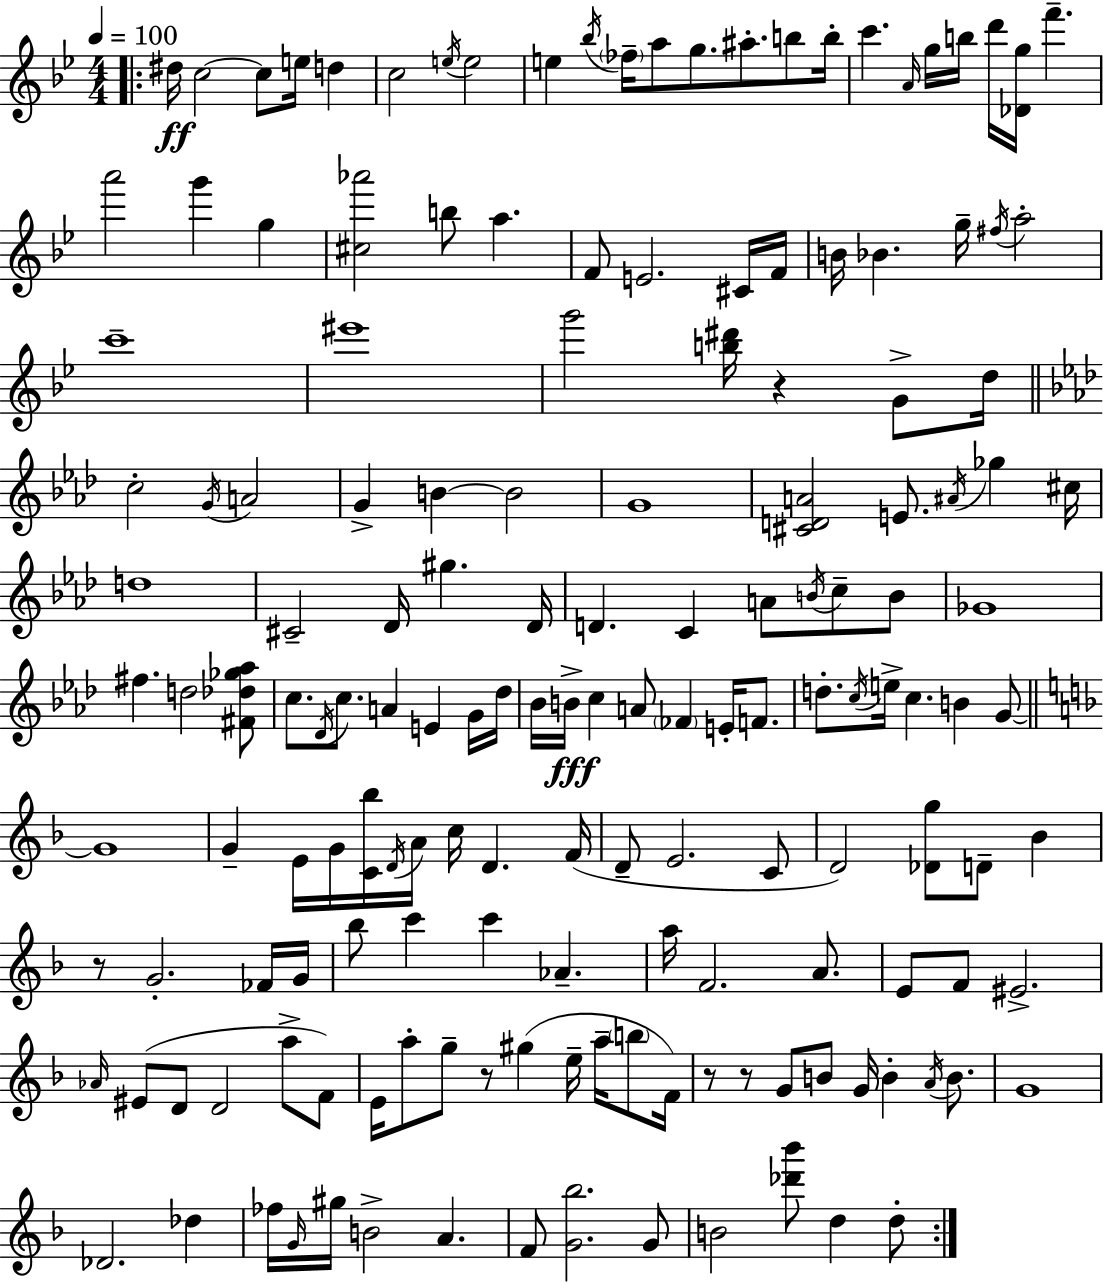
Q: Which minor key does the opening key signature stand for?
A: G minor